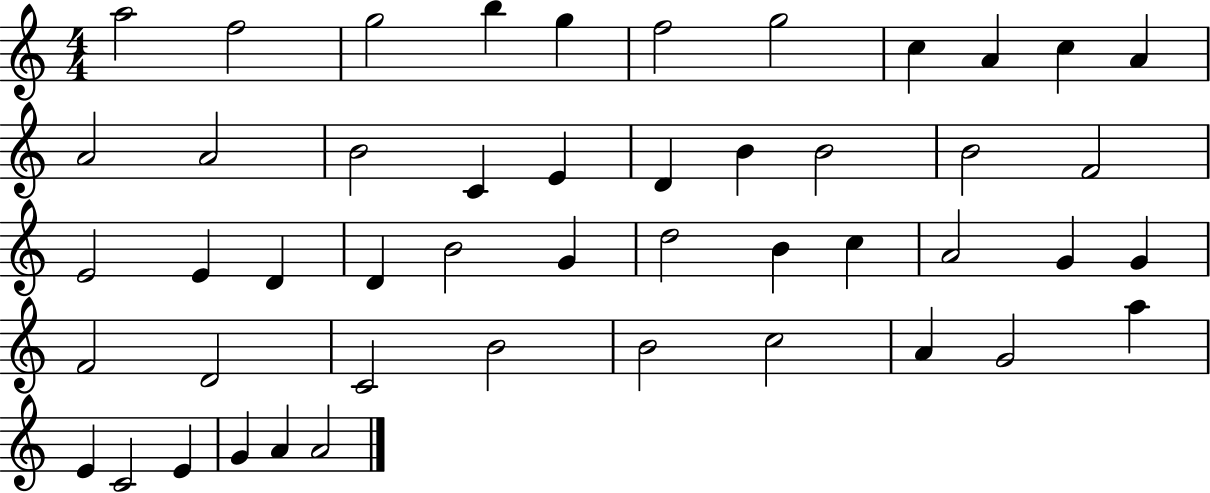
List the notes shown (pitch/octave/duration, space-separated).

A5/h F5/h G5/h B5/q G5/q F5/h G5/h C5/q A4/q C5/q A4/q A4/h A4/h B4/h C4/q E4/q D4/q B4/q B4/h B4/h F4/h E4/h E4/q D4/q D4/q B4/h G4/q D5/h B4/q C5/q A4/h G4/q G4/q F4/h D4/h C4/h B4/h B4/h C5/h A4/q G4/h A5/q E4/q C4/h E4/q G4/q A4/q A4/h